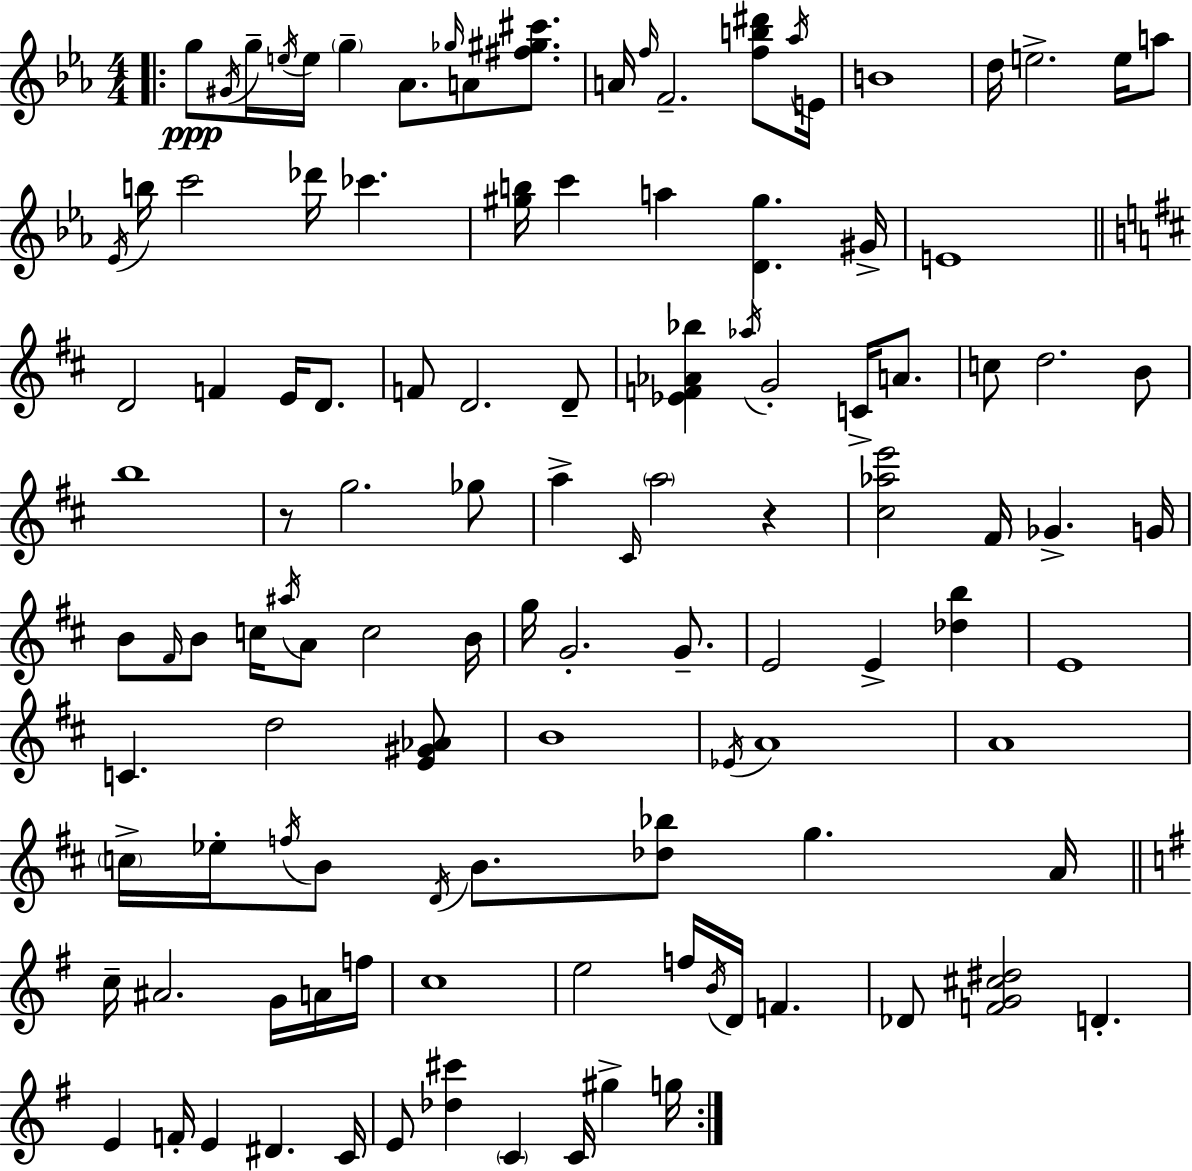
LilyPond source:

{
  \clef treble
  \numericTimeSignature
  \time 4/4
  \key ees \major
  \repeat volta 2 { \bar ".|:" g''8\ppp \acciaccatura { gis'16 } g''16-- \acciaccatura { e''16 } e''16 \parenthesize g''4-- aes'8. \grace { ges''16 } a'8 <fis'' gis'' cis'''>8. | a'16 \grace { f''16 } f'2.-- <f'' b'' dis'''>8 \acciaccatura { aes''16 } e'16 | b'1 | d''16 e''2.-> e''16 a''8 | \break \acciaccatura { ees'16 } b''16 c'''2 des'''16 ces'''4. | <gis'' b''>16 c'''4 a''4 <d' gis''>4. gis'16-> | e'1 | \bar "||" \break \key b \minor d'2 f'4 e'16 d'8. | f'8 d'2. d'8-- | <ees' f' aes' bes''>4 \acciaccatura { aes''16 } g'2-. c'16-> a'8. | c''8 d''2. b'8 | \break b''1 | r8 g''2. ges''8 | a''4-> \grace { cis'16 } \parenthesize a''2 r4 | <cis'' aes'' e'''>2 fis'16 ges'4.-> g'16 | \break b'8 \grace { fis'16 } b'8 c''16 \acciaccatura { ais''16 } a'8 c''2 b'16 | g''16 g'2.-. g'8.-- | e'2 e'4-> <des'' b''>4 | e'1 | \break c'4. d''2 <e' gis' aes'>8 | b'1 | \acciaccatura { ees'16 } a'1 | a'1 | \break \parenthesize c''16-> ees''16-. \acciaccatura { f''16 } b'8 \acciaccatura { d'16 } b'8. <des'' bes''>8 g''4. a'16 | \bar "||" \break \key g \major c''16-- ais'2. g'16 a'16 f''16 | c''1 | e''2 f''16 \acciaccatura { b'16 } d'16 f'4. | des'8 <f' g' cis'' dis''>2 d'4.-. | \break e'4 f'16-. e'4 dis'4. c'16 | e'8 <des'' cis'''>4 \parenthesize c'4 c'16 gis''4-> g''16 | }
}